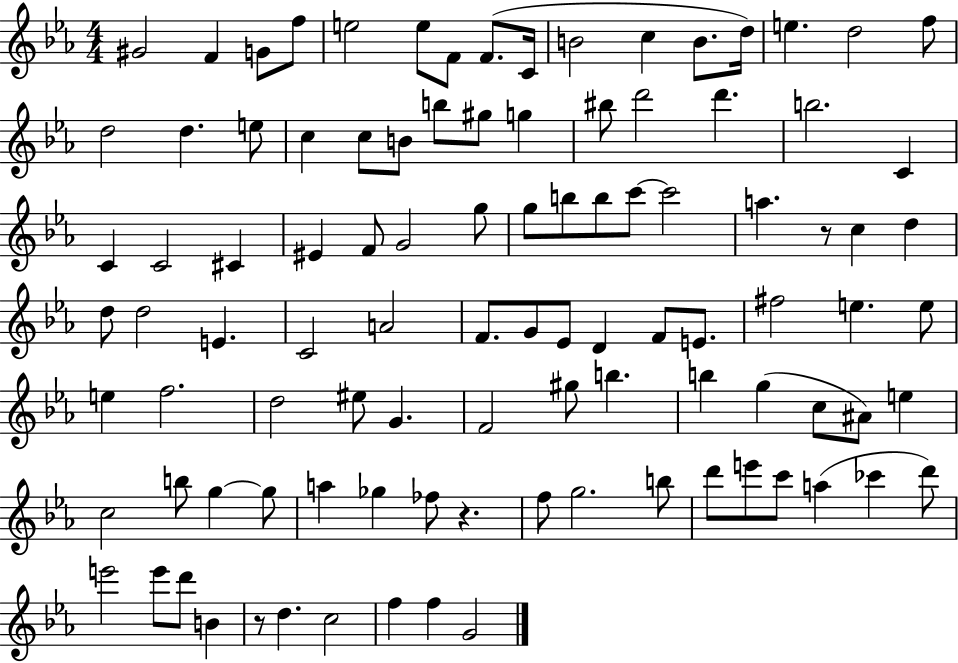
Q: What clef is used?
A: treble